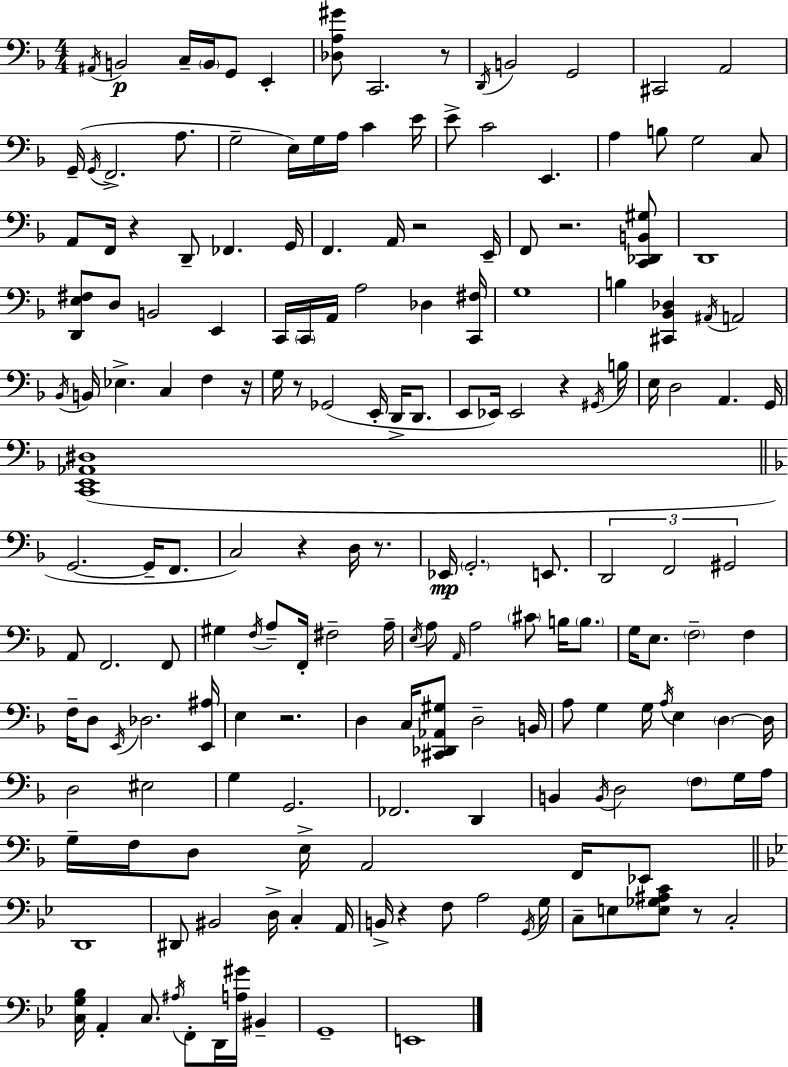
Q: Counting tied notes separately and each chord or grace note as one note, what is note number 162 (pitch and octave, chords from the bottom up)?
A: C3